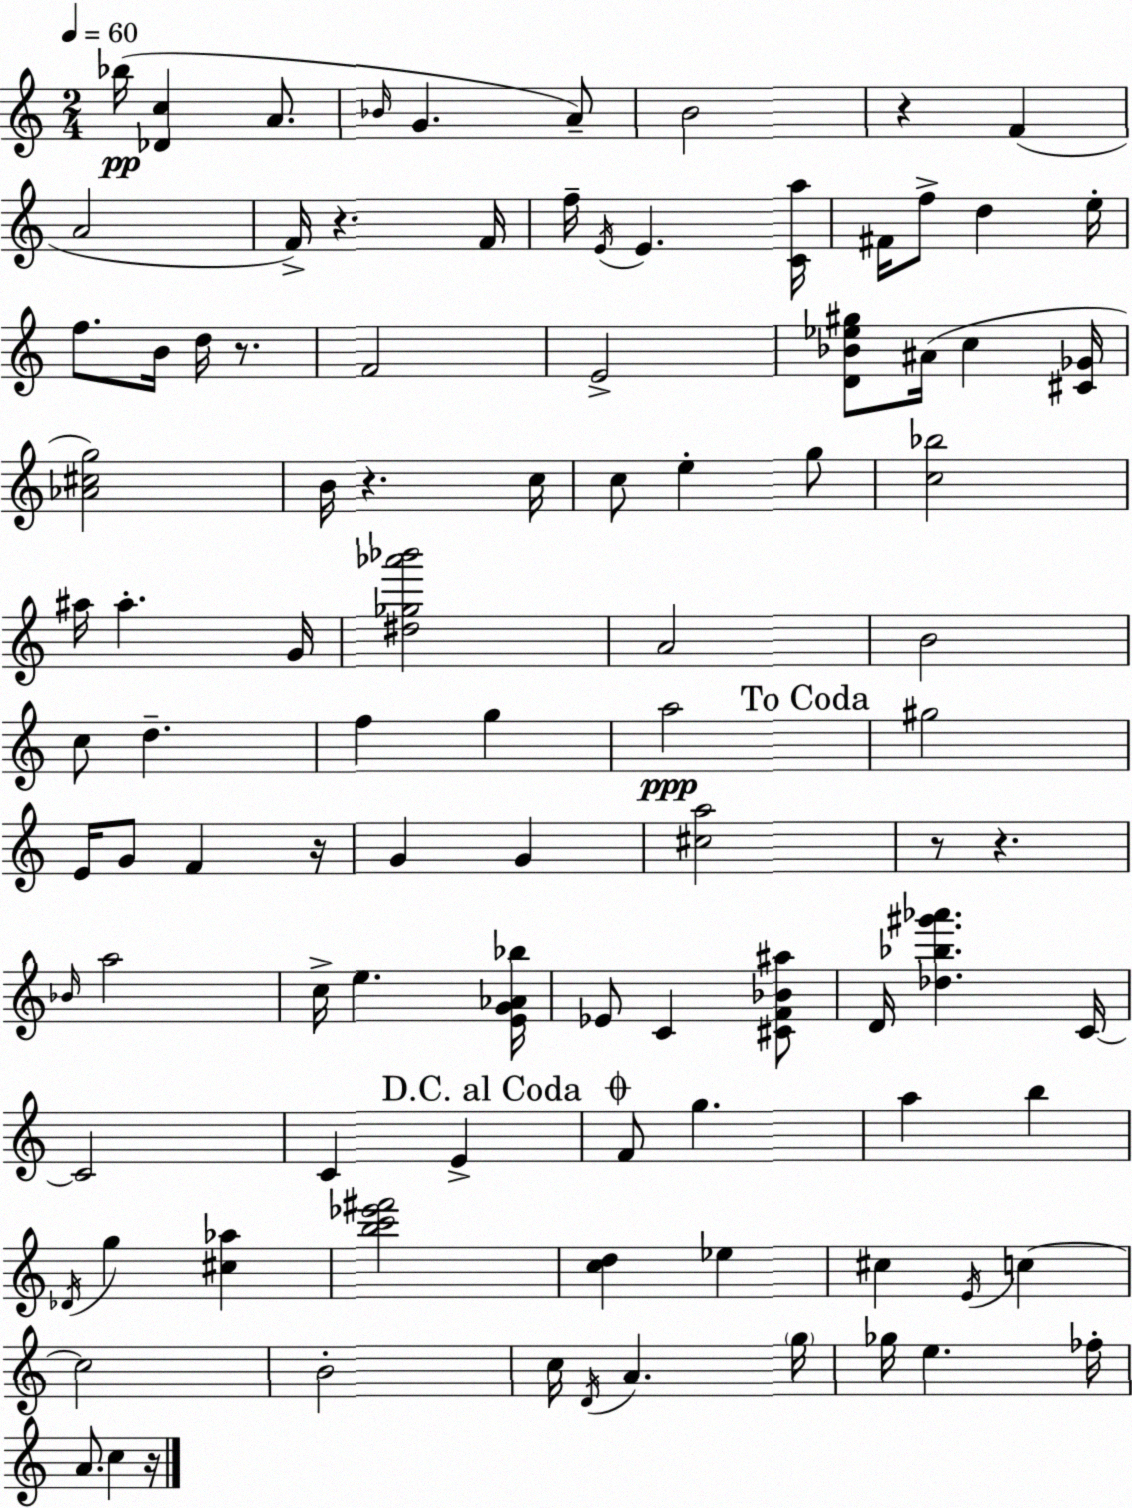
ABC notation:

X:1
T:
M:2/4
L:1/8
Q:1/4=60
K:Am
(!pp!_b/2 [_Dc]2 A3/2 | {_B/2} G3 !tenuto!A) | B4 | z2 (F2 |
A4 | !accent!F/2) z3 F/2 | !tenuto!f/2 {/E/2} E3 [Ca]/2 | ^F/2 !accent!=f d2 .e/2 |
f3/2 B/2 d/2 z3/2 | F4 | !accent!E4 | [D_B_e^g] (^A/2 c2 [^C_G]/2 |
[_A^cg]4) | B/2 z3 c/2 | c .e2 g | [c_b]4 |
^a/2 .^a3 G/2 | [^d_g_a'_b']4 | A4 | B4 |
c !tenuto!d3 | f2 g2 | !ppp!a4 "^To Coda"| ^g4 |
E/2 G F2 z/2 | G2 G2 | [^ca]4 | z z3 |
{_B/2} a4 | !accent!c/2 e3 [EG_A_b]/2 | _E C2 [^CF_B^a] | D/2 [_d_b^g'_a']3 C/2- |
C4 | C2 !accent!E2 "^D.C. al Coda"| !coda!F g3 | a2 b2 |
{/_D/2} g2 [^c_a]2 | [bc'_e'^f']4 | [cd]2 _e2 | ^c2 {/E/2} =c2- |
c4 | .B4 | c/2 {/D/2} A3 g/2 | _g/2 e3 ._f/2 |
A3/2 c2 z/2 |]